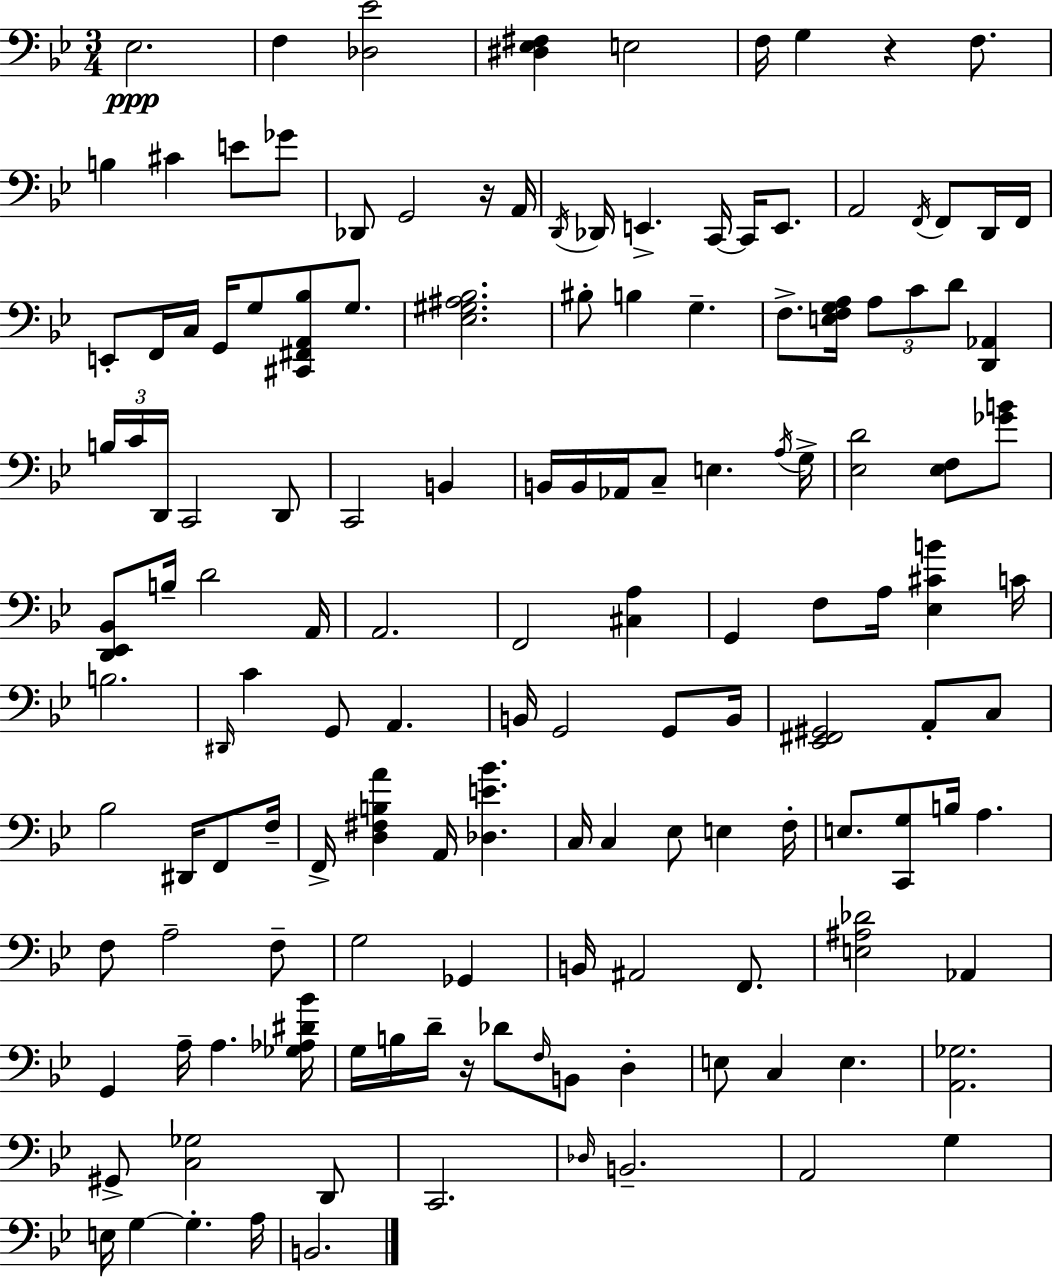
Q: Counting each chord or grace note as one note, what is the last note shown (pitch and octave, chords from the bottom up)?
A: B2